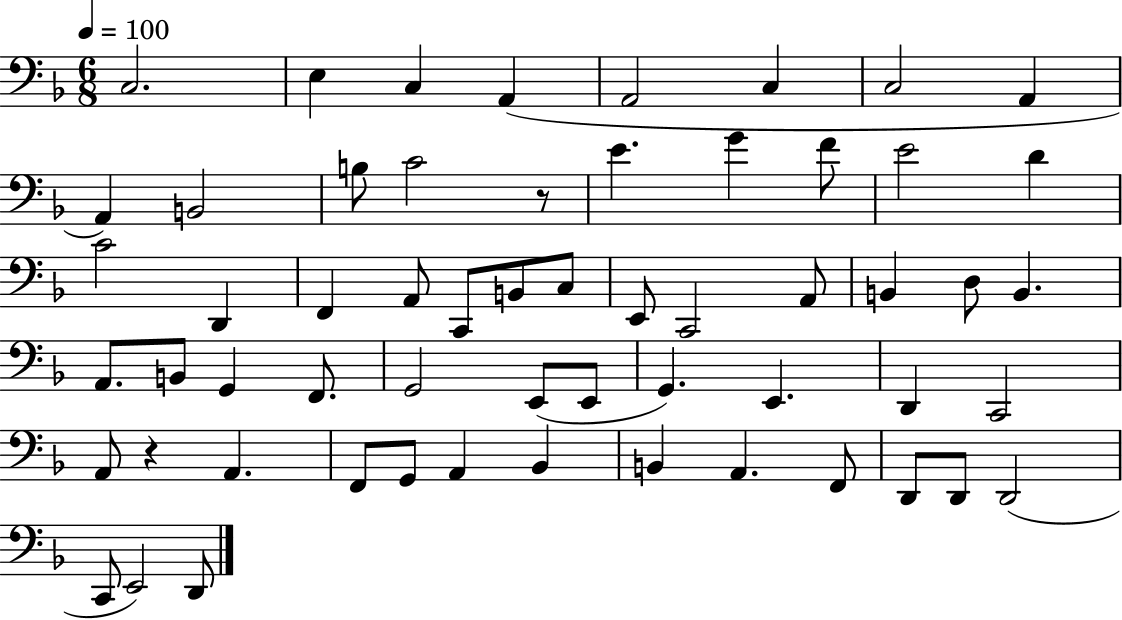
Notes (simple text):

C3/h. E3/q C3/q A2/q A2/h C3/q C3/h A2/q A2/q B2/h B3/e C4/h R/e E4/q. G4/q F4/e E4/h D4/q C4/h D2/q F2/q A2/e C2/e B2/e C3/e E2/e C2/h A2/e B2/q D3/e B2/q. A2/e. B2/e G2/q F2/e. G2/h E2/e E2/e G2/q. E2/q. D2/q C2/h A2/e R/q A2/q. F2/e G2/e A2/q Bb2/q B2/q A2/q. F2/e D2/e D2/e D2/h C2/e E2/h D2/e